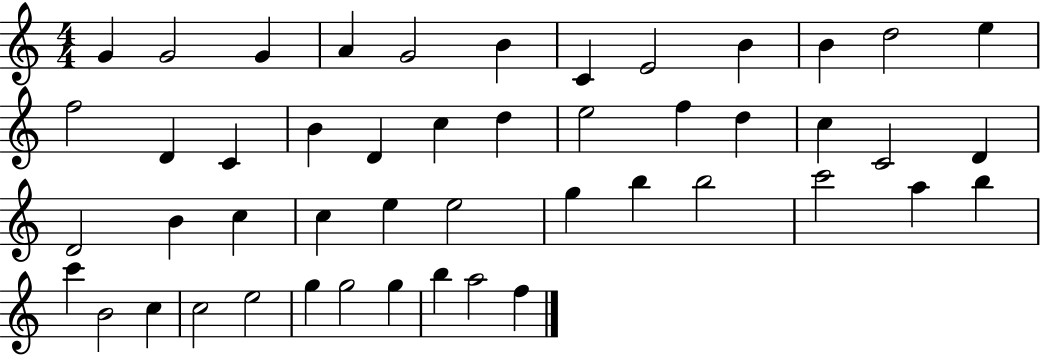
G4/q G4/h G4/q A4/q G4/h B4/q C4/q E4/h B4/q B4/q D5/h E5/q F5/h D4/q C4/q B4/q D4/q C5/q D5/q E5/h F5/q D5/q C5/q C4/h D4/q D4/h B4/q C5/q C5/q E5/q E5/h G5/q B5/q B5/h C6/h A5/q B5/q C6/q B4/h C5/q C5/h E5/h G5/q G5/h G5/q B5/q A5/h F5/q